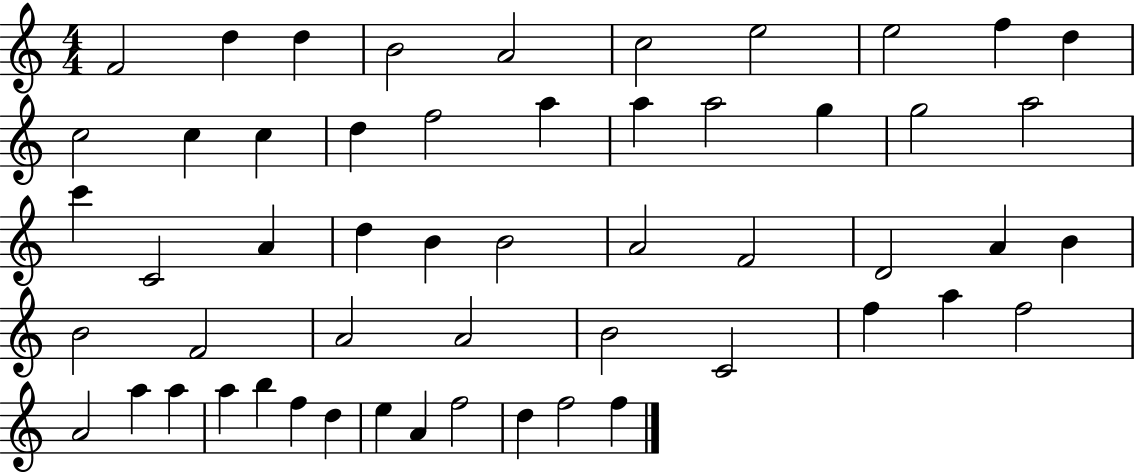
X:1
T:
M:4/4
L:1/8
K:C
F4 d2 d2 | B4 A4 | c4 e4 | e4 f2 d2 |
c4 c2 c2 | d2 f4 a2 | a2 a4 g2 | g4 a4 |
c'2 C4 A2 | d2 B2 B4 | A4 F4 | D4 A2 B2 |
B4 F4 | A4 A4 | B4 C4 | f2 a2 f4 |
A4 a2 a2 | a2 b2 f2 d2 | e2 A2 f4 | d2 f4 f2 |]